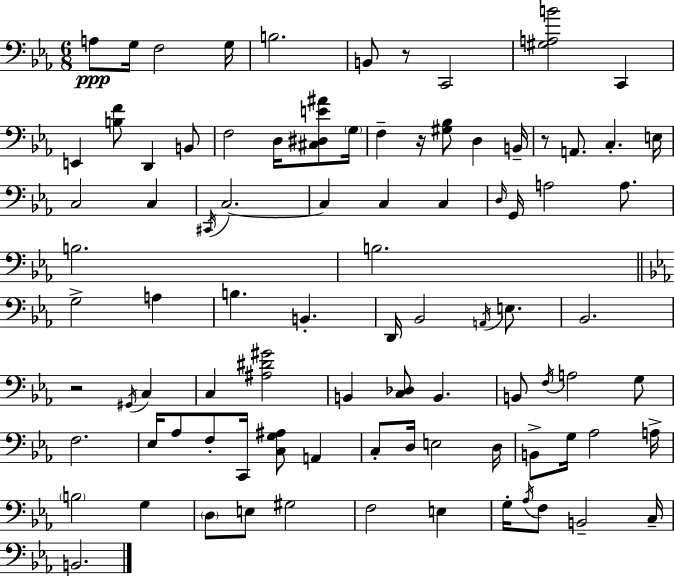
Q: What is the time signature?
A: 6/8